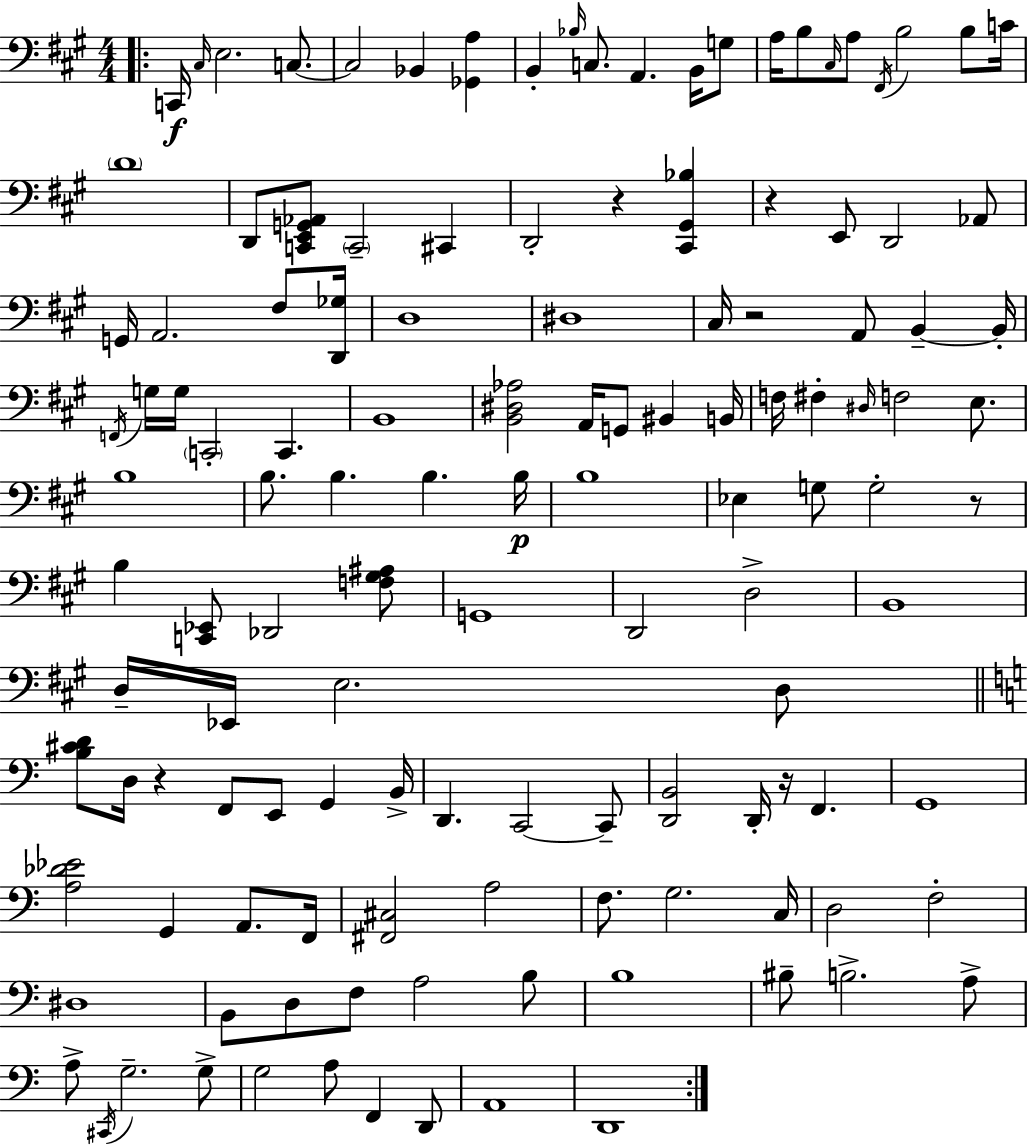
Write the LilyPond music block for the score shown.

{
  \clef bass
  \numericTimeSignature
  \time 4/4
  \key a \major
  \repeat volta 2 { \bar ".|:" c,16\f \grace { cis16 } e2. c8.~ | c2 bes,4 <ges, a>4 | b,4-. \grace { bes16 } c8. a,4. b,16 g8 | a16 b8 \grace { cis16 } a8 \acciaccatura { fis,16 } b2 b8 c'16 | \break \parenthesize d'1 | d,8 <c, e, g, aes,>8 \parenthesize c,2-- cis,4 | d,2-. r4 <cis, gis, bes>4 | r4 e,8 d,2 aes,8 | \break g,16 a,2. fis8 <d, ges>16 | d1 | dis1 | cis16 r2 a,8 b,4--~ b,16-. | \break \acciaccatura { f,16 } g16 g16 \parenthesize c,2-. c,4. | b,1 | <b, dis aes>2 a,16 g,8 bis,4 b,16 | f16 fis4-. \grace { dis16 } f2 e8. | \break b1 | b8. b4. b4. b16\p | b1 | ees4 g8 g2-. r8 | \break b4 <c, ees,>8 des,2 <f gis ais>8 | g,1 | d,2 d2-> | b,1 | \break d16-- ees,16 e2. d8 | \bar "||" \break \key a \minor <b cis' d'>8 d16 r4 f,8 e,8 g,4 b,16-> | d,4. c,2~ c,8-- | <d, b,>2 d,16-. r16 f,4. | g,1 | \break <a des' ees'>2 g,4 a,8. f,16 | <fis, cis>2 a2 | f8. g2. c16 | d2 f2-. | \break dis1 | b,8 d8 f8 a2 b8 | b1 | bis8-- b2.-> a8-> | \break a8-> \acciaccatura { cis,16 } g2.-- g8-> | g2 a8 f,4 d,8 | a,1 | d,1 | \break }
}